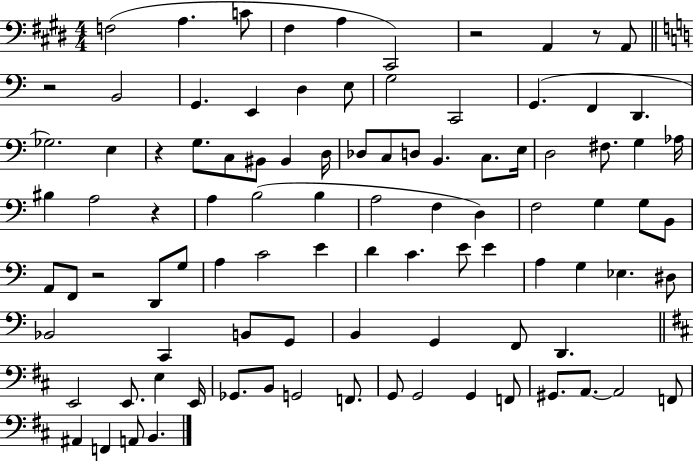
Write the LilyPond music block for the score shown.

{
  \clef bass
  \numericTimeSignature
  \time 4/4
  \key e \major
  f2( a4. c'8 | fis4 a4 cis,2) | r2 a,4 r8 a,8 | \bar "||" \break \key c \major r2 b,2 | g,4. e,4 d4 e8 | g2 c,2 | g,4.( f,4 d,4. | \break ges2.) e4 | r4 g8. c8 bis,8 bis,4 d16 | des8 c8 d8 b,4. c8. e16 | d2 fis8. g4 aes16 | \break bis4 a2 r4 | a4 b2( b4 | a2 f4 d4) | f2 g4 g8 b,8 | \break a,8 f,8 r2 d,8 g8 | a4 c'2 e'4 | d'4 c'4. e'8 e'4 | a4 g4 ees4. dis8 | \break bes,2 c,4 b,8 g,8 | b,4 g,4 f,8 d,4. | \bar "||" \break \key b \minor e,2 e,8. e4 e,16 | ges,8. b,8 g,2 f,8. | g,8 g,2 g,4 f,8 | gis,8. a,8.~ a,2 f,8 | \break ais,4 f,4 a,8 b,4. | \bar "|."
}